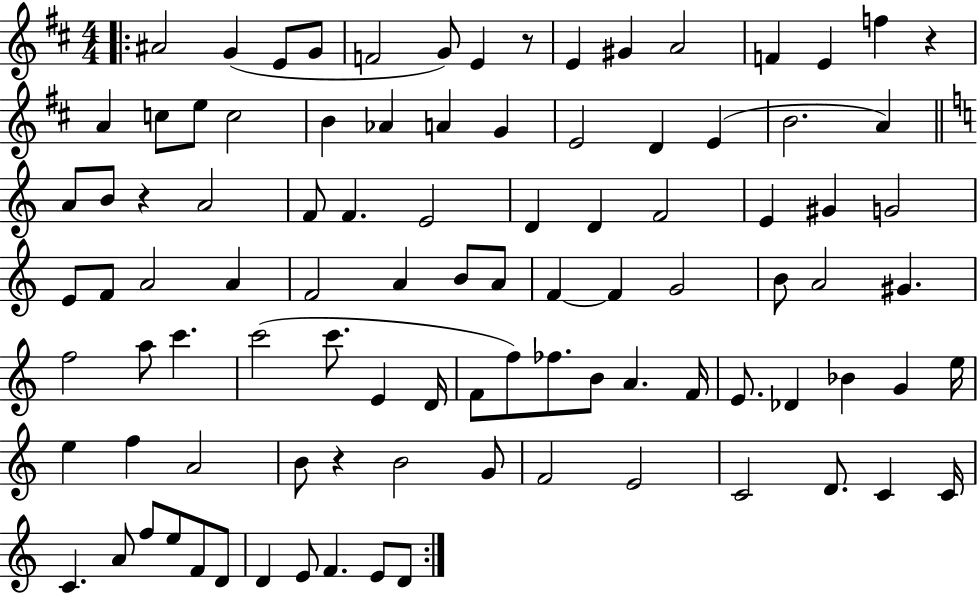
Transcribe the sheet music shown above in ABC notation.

X:1
T:
M:4/4
L:1/8
K:D
|: ^A4 (G2 E G | =F4 G) E2 z | E2 ^G2 A4 | =F2 E2 =f2 z2 |
A2 =c e =c4 | B2 _A2 =A2 G2 | E4 D2 (E2 | B6 A2) ||
K:Am
A B z2 A4 | F F3 E4 | D2 D2 F4 | E2 ^G2 =G4 |
E F A4 A2 | F4 A2 B A | F2- F2 G4 | B A4 ^G3 |
f4 a c'3 | (c'4 c'3/2 E2 D/2 | F f) _f3/2 B A3 =F/2 | E3/2 _D2 _B2 G2 e/2 |
e2 f2 A4 | B z2 B4 G | F4 E4 | C4 D3/2 C2 C/2 |
C3 A f e F D | D2 E F3 E D :|